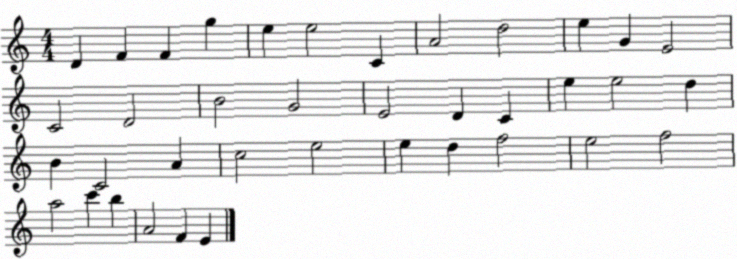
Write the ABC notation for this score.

X:1
T:
M:4/4
L:1/8
K:C
D2 F2 F2 g2 | e2 e4 C2 | A4 d4 | e2 G2 E4 |
C4 D4 | B4 G4 | E4 D2 C2 | e2 e4 d2 |
B2 C4 A2 | c4 e4 | e2 d2 f4 | e4 f4 |
a4 c'2 b2 | A4 F2 E2 |]